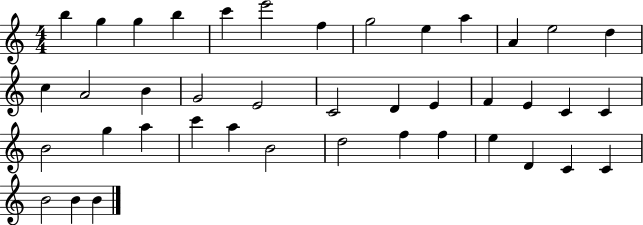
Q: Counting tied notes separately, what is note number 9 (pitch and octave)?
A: E5